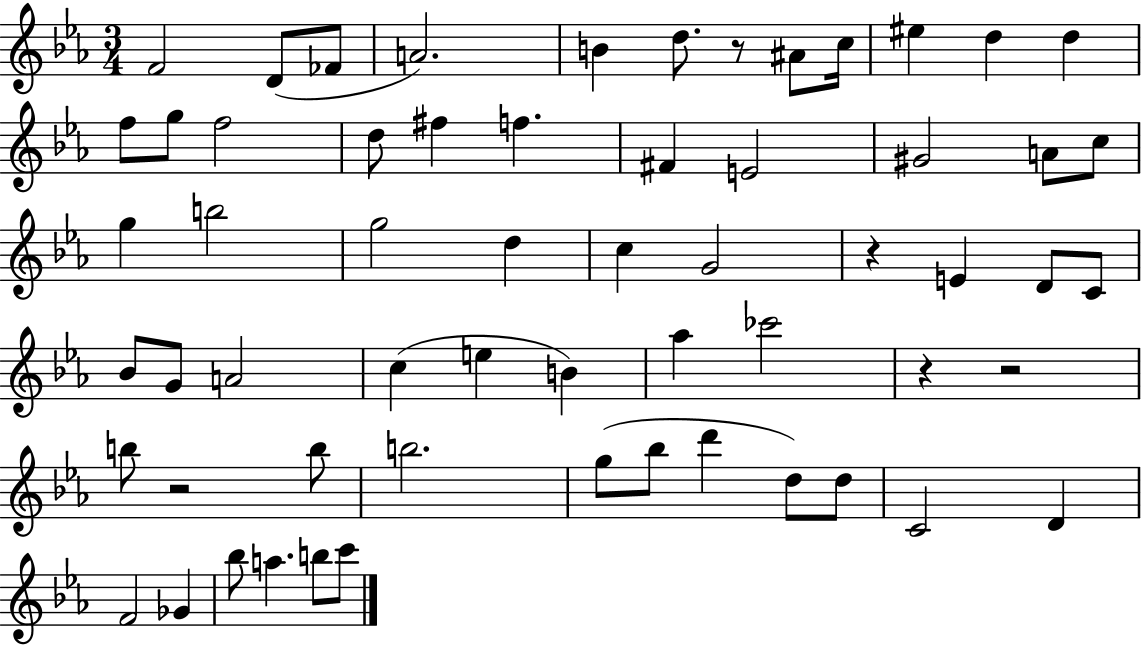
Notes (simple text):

F4/h D4/e Fb4/e A4/h. B4/q D5/e. R/e A#4/e C5/s E#5/q D5/q D5/q F5/e G5/e F5/h D5/e F#5/q F5/q. F#4/q E4/h G#4/h A4/e C5/e G5/q B5/h G5/h D5/q C5/q G4/h R/q E4/q D4/e C4/e Bb4/e G4/e A4/h C5/q E5/q B4/q Ab5/q Cb6/h R/q R/h B5/e R/h B5/e B5/h. G5/e Bb5/e D6/q D5/e D5/e C4/h D4/q F4/h Gb4/q Bb5/e A5/q. B5/e C6/e